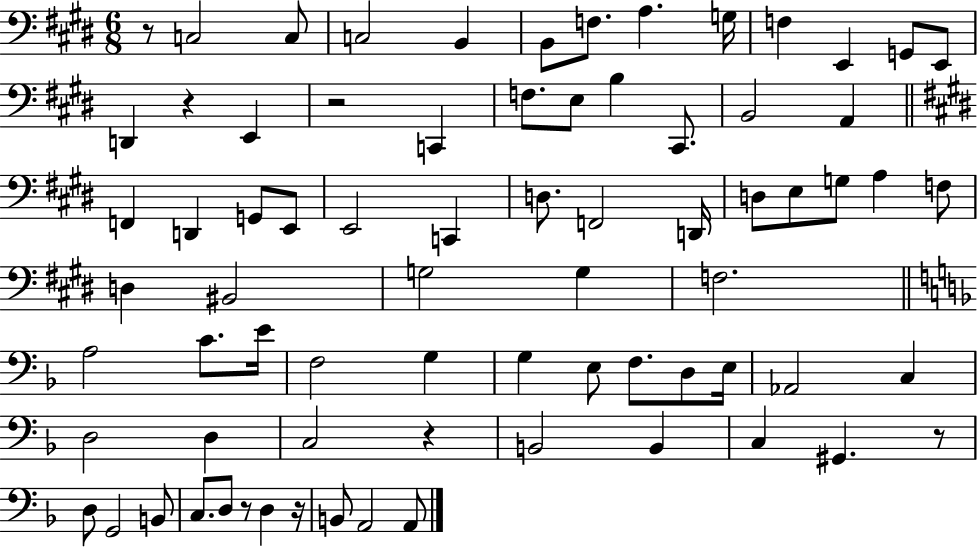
R/e C3/h C3/e C3/h B2/q B2/e F3/e. A3/q. G3/s F3/q E2/q G2/e E2/e D2/q R/q E2/q R/h C2/q F3/e. E3/e B3/q C#2/e. B2/h A2/q F2/q D2/q G2/e E2/e E2/h C2/q D3/e. F2/h D2/s D3/e E3/e G3/e A3/q F3/e D3/q B#2/h G3/h G3/q F3/h. A3/h C4/e. E4/s F3/h G3/q G3/q E3/e F3/e. D3/e E3/s Ab2/h C3/q D3/h D3/q C3/h R/q B2/h B2/q C3/q G#2/q. R/e D3/e G2/h B2/e C3/e. D3/e R/e D3/q R/s B2/e A2/h A2/e